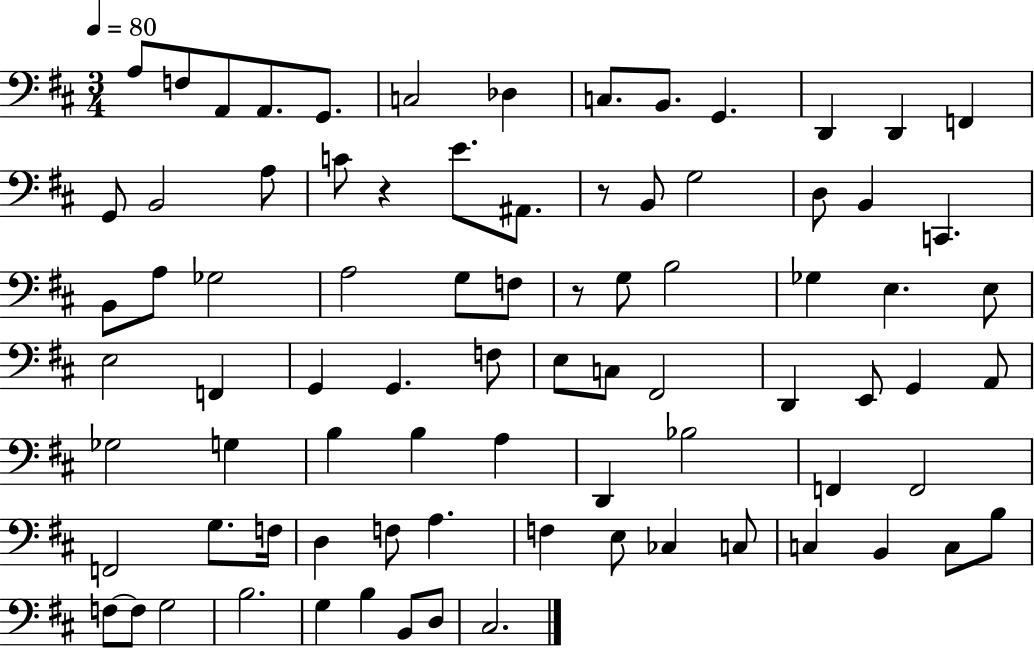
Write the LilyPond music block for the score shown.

{
  \clef bass
  \numericTimeSignature
  \time 3/4
  \key d \major
  \tempo 4 = 80
  a8 f8 a,8 a,8. g,8. | c2 des4 | c8. b,8. g,4. | d,4 d,4 f,4 | \break g,8 b,2 a8 | c'8 r4 e'8. ais,8. | r8 b,8 g2 | d8 b,4 c,4. | \break b,8 a8 ges2 | a2 g8 f8 | r8 g8 b2 | ges4 e4. e8 | \break e2 f,4 | g,4 g,4. f8 | e8 c8 fis,2 | d,4 e,8 g,4 a,8 | \break ges2 g4 | b4 b4 a4 | d,4 bes2 | f,4 f,2 | \break f,2 g8. f16 | d4 f8 a4. | f4 e8 ces4 c8 | c4 b,4 c8 b8 | \break f8~ f8 g2 | b2. | g4 b4 b,8 d8 | cis2. | \break \bar "|."
}